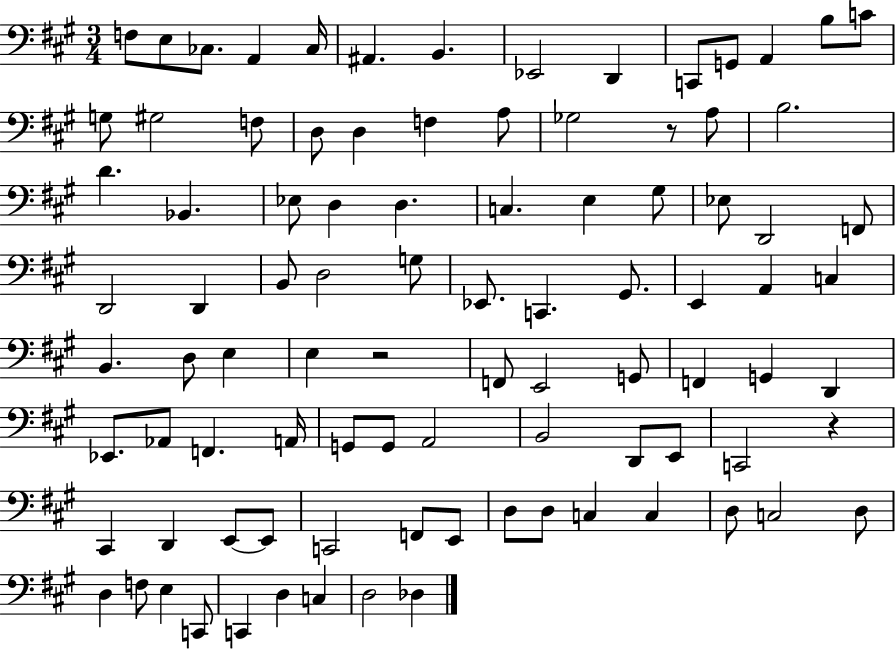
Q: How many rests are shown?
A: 3